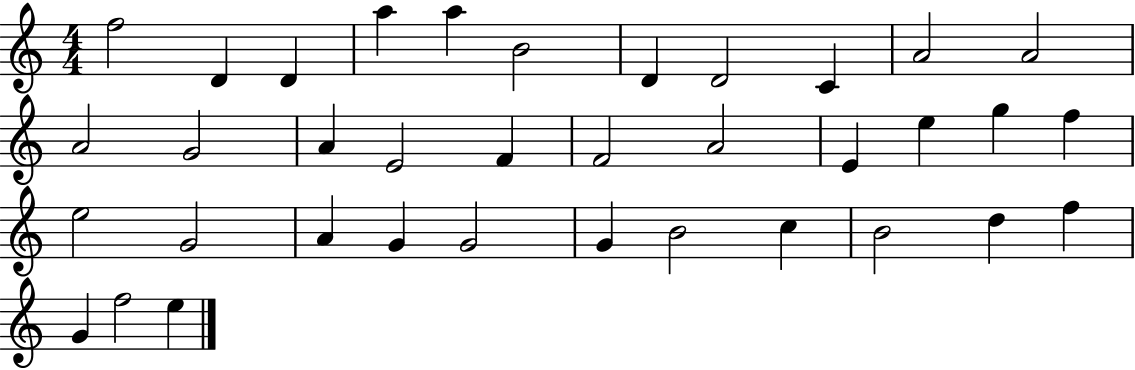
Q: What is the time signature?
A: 4/4